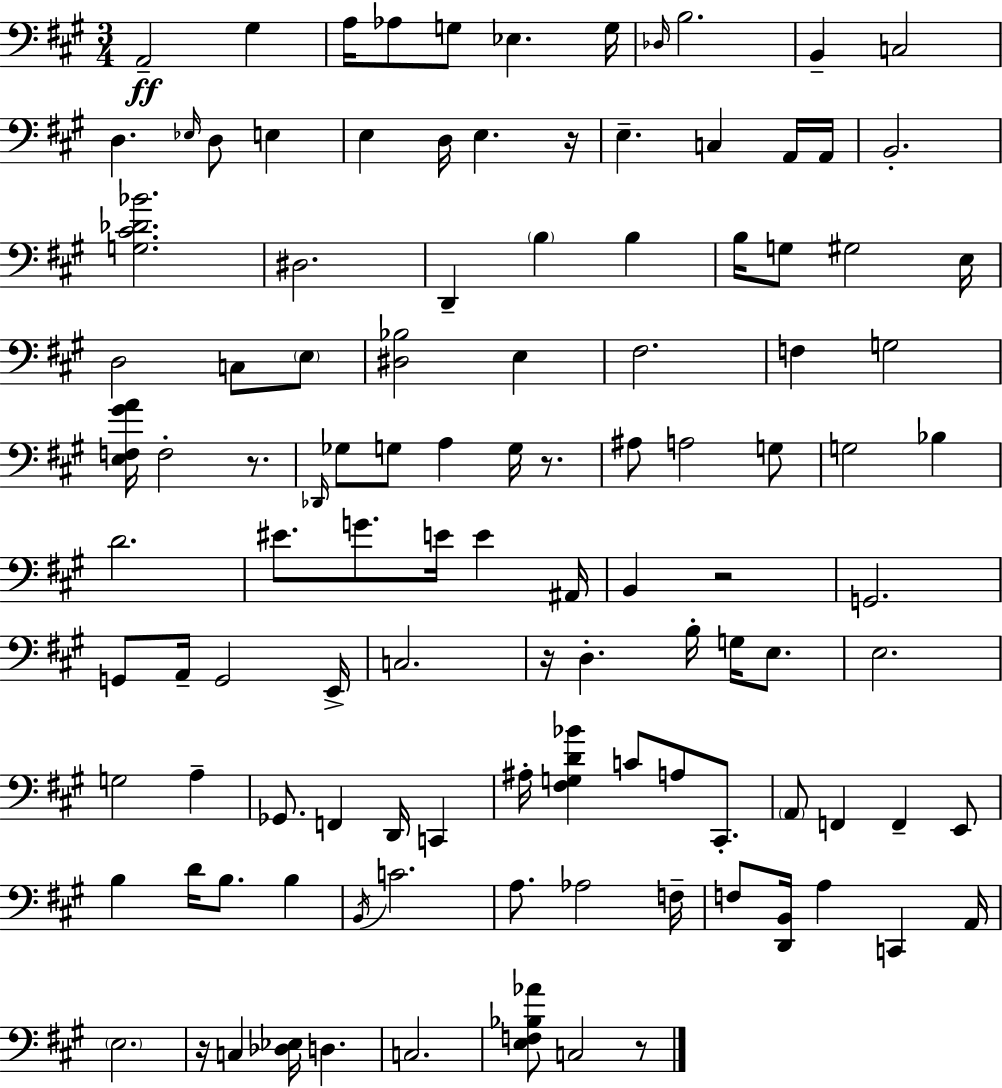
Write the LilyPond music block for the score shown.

{
  \clef bass
  \numericTimeSignature
  \time 3/4
  \key a \major
  a,2--\ff gis4 | a16 aes8 g8 ees4. g16 | \grace { des16 } b2. | b,4-- c2 | \break d4. \grace { ees16 } d8 e4 | e4 d16 e4. r16 | e4.-- c4 a,16 a,16 | b,2.-. | \break <g cis' des' bes'>2. | dis2. | d,4-- \parenthesize b4 b4 | b16 g8 gis2 e16 | \break d2 c8 \parenthesize e8 | <dis bes>2 e4 | fis2. | f4 g2 | \break <e f gis' a'>16 f2-. r8. | \grace { des,16 } ges8 g8 a4 g16 r8. | ais8 a2 g8 | g2 bes4 | \break d'2. | eis'8. g'8. e'16 e'4 ais,16 | b,4 r2 | g,2. | \break g,8 a,16-- g,2 e,16-> | c2. | r16 d4.-. b16-. g16 e8. | e2. | \break g2 a4-- | ges,8. f,4 d,16 c,4 | ais16-. <fis g d' bes'>4 c'8 a8 cis,8.-. | \parenthesize a,8 f,4 f,4-- e,8 | \break b4 d'16 b8. b4 | \acciaccatura { b,16 } c'2. | a8. aes2 f16-- | f8 <d, b,>16 a4 c,4 a,16 | \break \parenthesize e2. | r16 c4 <des ees>16 d4. | c2. | <e f bes aes'>8 c2 r8 | \break \bar "|."
}